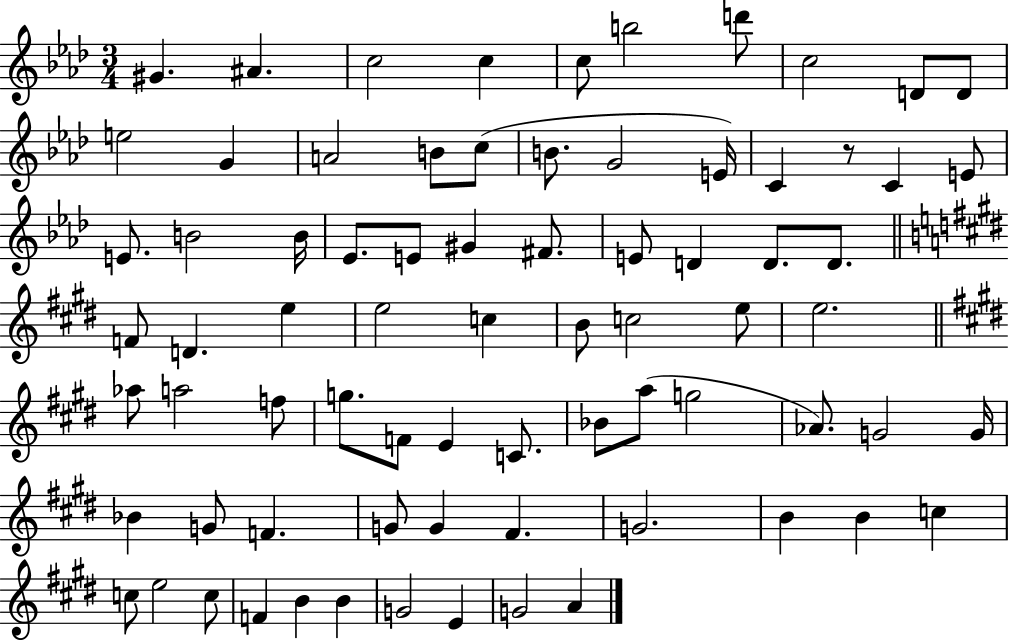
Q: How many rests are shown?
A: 1